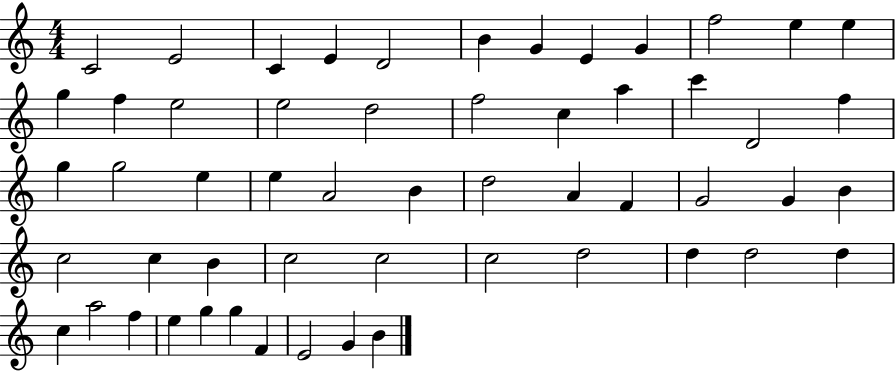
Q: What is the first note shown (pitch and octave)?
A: C4